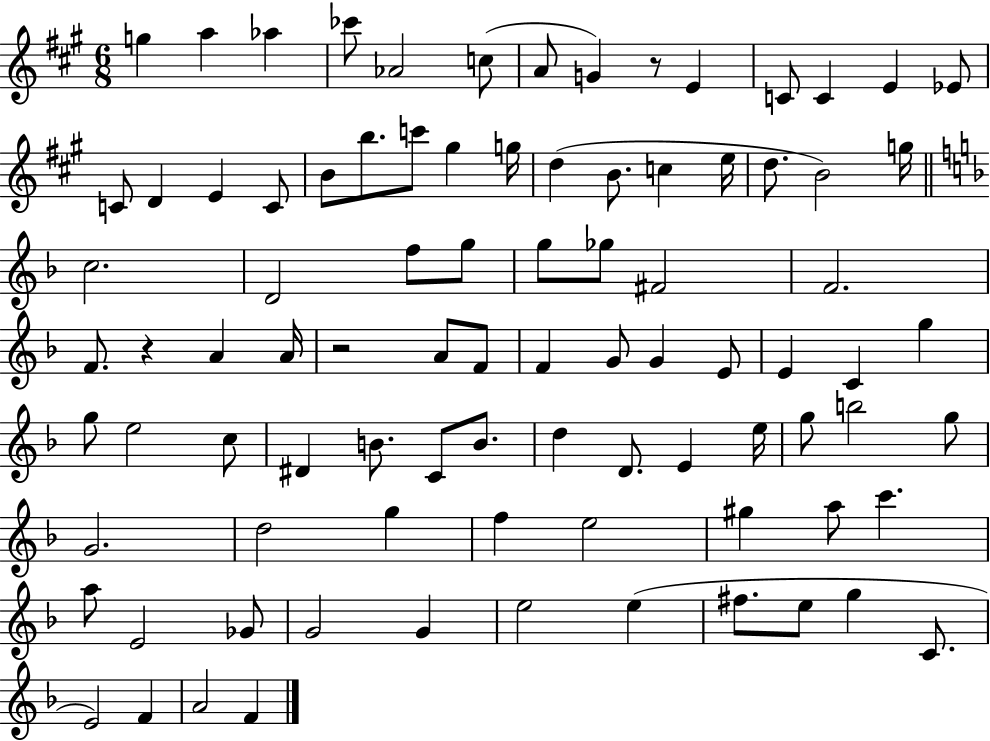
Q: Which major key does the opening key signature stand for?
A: A major